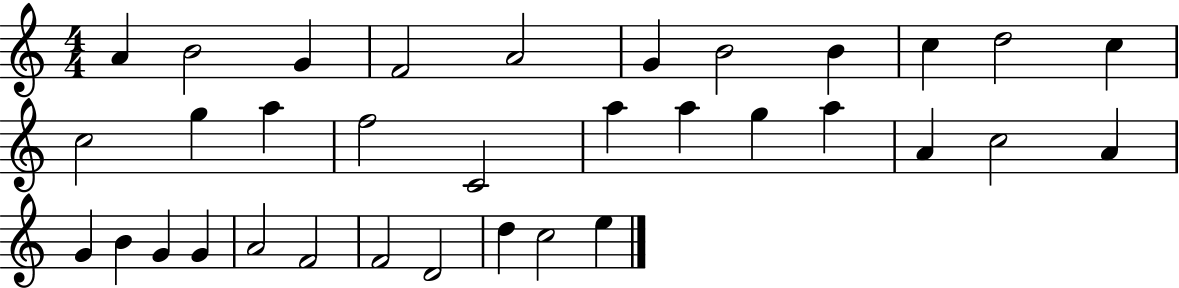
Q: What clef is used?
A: treble